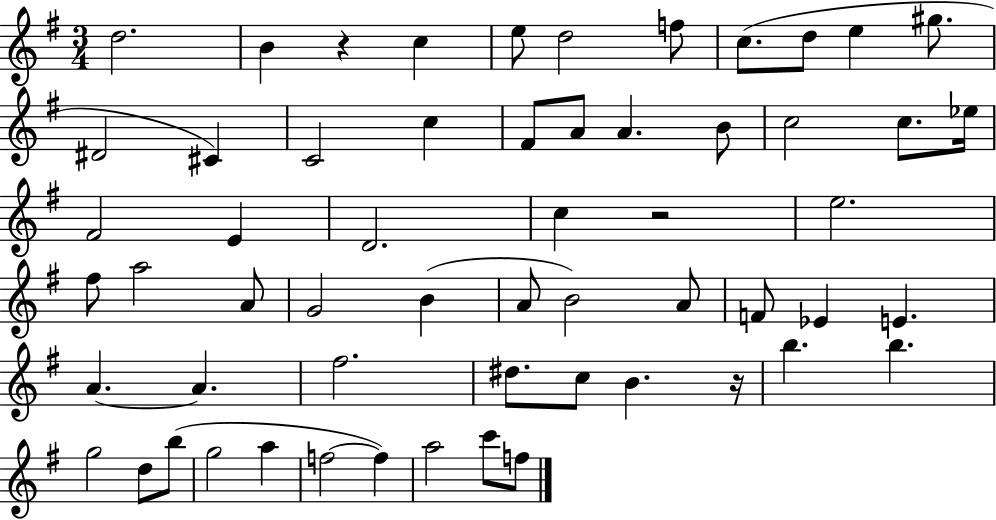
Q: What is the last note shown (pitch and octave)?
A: F5